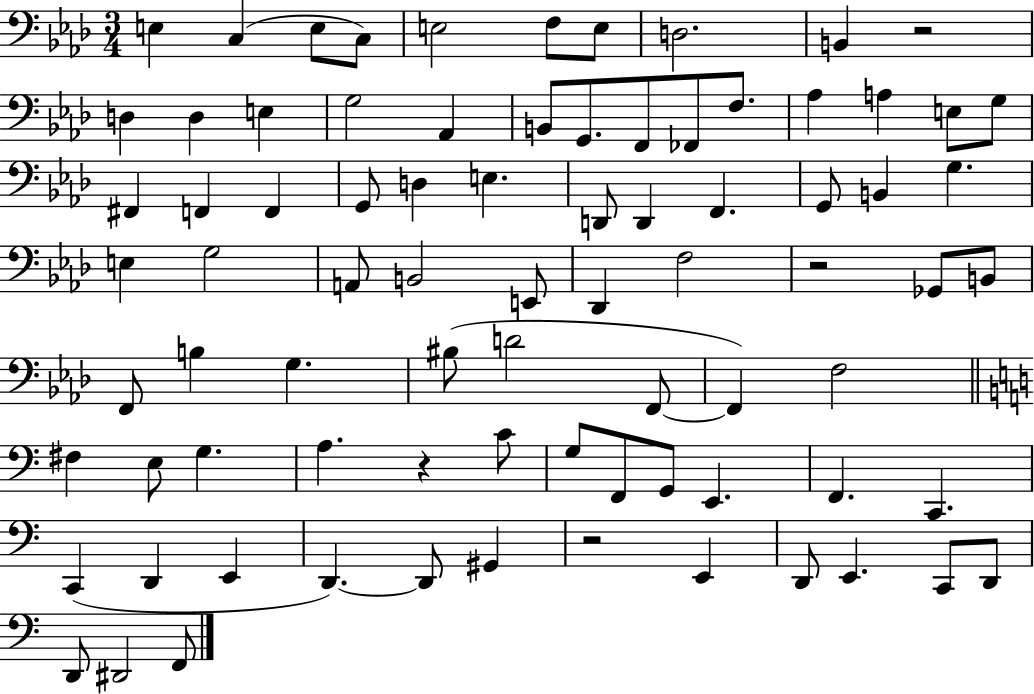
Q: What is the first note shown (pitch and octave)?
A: E3